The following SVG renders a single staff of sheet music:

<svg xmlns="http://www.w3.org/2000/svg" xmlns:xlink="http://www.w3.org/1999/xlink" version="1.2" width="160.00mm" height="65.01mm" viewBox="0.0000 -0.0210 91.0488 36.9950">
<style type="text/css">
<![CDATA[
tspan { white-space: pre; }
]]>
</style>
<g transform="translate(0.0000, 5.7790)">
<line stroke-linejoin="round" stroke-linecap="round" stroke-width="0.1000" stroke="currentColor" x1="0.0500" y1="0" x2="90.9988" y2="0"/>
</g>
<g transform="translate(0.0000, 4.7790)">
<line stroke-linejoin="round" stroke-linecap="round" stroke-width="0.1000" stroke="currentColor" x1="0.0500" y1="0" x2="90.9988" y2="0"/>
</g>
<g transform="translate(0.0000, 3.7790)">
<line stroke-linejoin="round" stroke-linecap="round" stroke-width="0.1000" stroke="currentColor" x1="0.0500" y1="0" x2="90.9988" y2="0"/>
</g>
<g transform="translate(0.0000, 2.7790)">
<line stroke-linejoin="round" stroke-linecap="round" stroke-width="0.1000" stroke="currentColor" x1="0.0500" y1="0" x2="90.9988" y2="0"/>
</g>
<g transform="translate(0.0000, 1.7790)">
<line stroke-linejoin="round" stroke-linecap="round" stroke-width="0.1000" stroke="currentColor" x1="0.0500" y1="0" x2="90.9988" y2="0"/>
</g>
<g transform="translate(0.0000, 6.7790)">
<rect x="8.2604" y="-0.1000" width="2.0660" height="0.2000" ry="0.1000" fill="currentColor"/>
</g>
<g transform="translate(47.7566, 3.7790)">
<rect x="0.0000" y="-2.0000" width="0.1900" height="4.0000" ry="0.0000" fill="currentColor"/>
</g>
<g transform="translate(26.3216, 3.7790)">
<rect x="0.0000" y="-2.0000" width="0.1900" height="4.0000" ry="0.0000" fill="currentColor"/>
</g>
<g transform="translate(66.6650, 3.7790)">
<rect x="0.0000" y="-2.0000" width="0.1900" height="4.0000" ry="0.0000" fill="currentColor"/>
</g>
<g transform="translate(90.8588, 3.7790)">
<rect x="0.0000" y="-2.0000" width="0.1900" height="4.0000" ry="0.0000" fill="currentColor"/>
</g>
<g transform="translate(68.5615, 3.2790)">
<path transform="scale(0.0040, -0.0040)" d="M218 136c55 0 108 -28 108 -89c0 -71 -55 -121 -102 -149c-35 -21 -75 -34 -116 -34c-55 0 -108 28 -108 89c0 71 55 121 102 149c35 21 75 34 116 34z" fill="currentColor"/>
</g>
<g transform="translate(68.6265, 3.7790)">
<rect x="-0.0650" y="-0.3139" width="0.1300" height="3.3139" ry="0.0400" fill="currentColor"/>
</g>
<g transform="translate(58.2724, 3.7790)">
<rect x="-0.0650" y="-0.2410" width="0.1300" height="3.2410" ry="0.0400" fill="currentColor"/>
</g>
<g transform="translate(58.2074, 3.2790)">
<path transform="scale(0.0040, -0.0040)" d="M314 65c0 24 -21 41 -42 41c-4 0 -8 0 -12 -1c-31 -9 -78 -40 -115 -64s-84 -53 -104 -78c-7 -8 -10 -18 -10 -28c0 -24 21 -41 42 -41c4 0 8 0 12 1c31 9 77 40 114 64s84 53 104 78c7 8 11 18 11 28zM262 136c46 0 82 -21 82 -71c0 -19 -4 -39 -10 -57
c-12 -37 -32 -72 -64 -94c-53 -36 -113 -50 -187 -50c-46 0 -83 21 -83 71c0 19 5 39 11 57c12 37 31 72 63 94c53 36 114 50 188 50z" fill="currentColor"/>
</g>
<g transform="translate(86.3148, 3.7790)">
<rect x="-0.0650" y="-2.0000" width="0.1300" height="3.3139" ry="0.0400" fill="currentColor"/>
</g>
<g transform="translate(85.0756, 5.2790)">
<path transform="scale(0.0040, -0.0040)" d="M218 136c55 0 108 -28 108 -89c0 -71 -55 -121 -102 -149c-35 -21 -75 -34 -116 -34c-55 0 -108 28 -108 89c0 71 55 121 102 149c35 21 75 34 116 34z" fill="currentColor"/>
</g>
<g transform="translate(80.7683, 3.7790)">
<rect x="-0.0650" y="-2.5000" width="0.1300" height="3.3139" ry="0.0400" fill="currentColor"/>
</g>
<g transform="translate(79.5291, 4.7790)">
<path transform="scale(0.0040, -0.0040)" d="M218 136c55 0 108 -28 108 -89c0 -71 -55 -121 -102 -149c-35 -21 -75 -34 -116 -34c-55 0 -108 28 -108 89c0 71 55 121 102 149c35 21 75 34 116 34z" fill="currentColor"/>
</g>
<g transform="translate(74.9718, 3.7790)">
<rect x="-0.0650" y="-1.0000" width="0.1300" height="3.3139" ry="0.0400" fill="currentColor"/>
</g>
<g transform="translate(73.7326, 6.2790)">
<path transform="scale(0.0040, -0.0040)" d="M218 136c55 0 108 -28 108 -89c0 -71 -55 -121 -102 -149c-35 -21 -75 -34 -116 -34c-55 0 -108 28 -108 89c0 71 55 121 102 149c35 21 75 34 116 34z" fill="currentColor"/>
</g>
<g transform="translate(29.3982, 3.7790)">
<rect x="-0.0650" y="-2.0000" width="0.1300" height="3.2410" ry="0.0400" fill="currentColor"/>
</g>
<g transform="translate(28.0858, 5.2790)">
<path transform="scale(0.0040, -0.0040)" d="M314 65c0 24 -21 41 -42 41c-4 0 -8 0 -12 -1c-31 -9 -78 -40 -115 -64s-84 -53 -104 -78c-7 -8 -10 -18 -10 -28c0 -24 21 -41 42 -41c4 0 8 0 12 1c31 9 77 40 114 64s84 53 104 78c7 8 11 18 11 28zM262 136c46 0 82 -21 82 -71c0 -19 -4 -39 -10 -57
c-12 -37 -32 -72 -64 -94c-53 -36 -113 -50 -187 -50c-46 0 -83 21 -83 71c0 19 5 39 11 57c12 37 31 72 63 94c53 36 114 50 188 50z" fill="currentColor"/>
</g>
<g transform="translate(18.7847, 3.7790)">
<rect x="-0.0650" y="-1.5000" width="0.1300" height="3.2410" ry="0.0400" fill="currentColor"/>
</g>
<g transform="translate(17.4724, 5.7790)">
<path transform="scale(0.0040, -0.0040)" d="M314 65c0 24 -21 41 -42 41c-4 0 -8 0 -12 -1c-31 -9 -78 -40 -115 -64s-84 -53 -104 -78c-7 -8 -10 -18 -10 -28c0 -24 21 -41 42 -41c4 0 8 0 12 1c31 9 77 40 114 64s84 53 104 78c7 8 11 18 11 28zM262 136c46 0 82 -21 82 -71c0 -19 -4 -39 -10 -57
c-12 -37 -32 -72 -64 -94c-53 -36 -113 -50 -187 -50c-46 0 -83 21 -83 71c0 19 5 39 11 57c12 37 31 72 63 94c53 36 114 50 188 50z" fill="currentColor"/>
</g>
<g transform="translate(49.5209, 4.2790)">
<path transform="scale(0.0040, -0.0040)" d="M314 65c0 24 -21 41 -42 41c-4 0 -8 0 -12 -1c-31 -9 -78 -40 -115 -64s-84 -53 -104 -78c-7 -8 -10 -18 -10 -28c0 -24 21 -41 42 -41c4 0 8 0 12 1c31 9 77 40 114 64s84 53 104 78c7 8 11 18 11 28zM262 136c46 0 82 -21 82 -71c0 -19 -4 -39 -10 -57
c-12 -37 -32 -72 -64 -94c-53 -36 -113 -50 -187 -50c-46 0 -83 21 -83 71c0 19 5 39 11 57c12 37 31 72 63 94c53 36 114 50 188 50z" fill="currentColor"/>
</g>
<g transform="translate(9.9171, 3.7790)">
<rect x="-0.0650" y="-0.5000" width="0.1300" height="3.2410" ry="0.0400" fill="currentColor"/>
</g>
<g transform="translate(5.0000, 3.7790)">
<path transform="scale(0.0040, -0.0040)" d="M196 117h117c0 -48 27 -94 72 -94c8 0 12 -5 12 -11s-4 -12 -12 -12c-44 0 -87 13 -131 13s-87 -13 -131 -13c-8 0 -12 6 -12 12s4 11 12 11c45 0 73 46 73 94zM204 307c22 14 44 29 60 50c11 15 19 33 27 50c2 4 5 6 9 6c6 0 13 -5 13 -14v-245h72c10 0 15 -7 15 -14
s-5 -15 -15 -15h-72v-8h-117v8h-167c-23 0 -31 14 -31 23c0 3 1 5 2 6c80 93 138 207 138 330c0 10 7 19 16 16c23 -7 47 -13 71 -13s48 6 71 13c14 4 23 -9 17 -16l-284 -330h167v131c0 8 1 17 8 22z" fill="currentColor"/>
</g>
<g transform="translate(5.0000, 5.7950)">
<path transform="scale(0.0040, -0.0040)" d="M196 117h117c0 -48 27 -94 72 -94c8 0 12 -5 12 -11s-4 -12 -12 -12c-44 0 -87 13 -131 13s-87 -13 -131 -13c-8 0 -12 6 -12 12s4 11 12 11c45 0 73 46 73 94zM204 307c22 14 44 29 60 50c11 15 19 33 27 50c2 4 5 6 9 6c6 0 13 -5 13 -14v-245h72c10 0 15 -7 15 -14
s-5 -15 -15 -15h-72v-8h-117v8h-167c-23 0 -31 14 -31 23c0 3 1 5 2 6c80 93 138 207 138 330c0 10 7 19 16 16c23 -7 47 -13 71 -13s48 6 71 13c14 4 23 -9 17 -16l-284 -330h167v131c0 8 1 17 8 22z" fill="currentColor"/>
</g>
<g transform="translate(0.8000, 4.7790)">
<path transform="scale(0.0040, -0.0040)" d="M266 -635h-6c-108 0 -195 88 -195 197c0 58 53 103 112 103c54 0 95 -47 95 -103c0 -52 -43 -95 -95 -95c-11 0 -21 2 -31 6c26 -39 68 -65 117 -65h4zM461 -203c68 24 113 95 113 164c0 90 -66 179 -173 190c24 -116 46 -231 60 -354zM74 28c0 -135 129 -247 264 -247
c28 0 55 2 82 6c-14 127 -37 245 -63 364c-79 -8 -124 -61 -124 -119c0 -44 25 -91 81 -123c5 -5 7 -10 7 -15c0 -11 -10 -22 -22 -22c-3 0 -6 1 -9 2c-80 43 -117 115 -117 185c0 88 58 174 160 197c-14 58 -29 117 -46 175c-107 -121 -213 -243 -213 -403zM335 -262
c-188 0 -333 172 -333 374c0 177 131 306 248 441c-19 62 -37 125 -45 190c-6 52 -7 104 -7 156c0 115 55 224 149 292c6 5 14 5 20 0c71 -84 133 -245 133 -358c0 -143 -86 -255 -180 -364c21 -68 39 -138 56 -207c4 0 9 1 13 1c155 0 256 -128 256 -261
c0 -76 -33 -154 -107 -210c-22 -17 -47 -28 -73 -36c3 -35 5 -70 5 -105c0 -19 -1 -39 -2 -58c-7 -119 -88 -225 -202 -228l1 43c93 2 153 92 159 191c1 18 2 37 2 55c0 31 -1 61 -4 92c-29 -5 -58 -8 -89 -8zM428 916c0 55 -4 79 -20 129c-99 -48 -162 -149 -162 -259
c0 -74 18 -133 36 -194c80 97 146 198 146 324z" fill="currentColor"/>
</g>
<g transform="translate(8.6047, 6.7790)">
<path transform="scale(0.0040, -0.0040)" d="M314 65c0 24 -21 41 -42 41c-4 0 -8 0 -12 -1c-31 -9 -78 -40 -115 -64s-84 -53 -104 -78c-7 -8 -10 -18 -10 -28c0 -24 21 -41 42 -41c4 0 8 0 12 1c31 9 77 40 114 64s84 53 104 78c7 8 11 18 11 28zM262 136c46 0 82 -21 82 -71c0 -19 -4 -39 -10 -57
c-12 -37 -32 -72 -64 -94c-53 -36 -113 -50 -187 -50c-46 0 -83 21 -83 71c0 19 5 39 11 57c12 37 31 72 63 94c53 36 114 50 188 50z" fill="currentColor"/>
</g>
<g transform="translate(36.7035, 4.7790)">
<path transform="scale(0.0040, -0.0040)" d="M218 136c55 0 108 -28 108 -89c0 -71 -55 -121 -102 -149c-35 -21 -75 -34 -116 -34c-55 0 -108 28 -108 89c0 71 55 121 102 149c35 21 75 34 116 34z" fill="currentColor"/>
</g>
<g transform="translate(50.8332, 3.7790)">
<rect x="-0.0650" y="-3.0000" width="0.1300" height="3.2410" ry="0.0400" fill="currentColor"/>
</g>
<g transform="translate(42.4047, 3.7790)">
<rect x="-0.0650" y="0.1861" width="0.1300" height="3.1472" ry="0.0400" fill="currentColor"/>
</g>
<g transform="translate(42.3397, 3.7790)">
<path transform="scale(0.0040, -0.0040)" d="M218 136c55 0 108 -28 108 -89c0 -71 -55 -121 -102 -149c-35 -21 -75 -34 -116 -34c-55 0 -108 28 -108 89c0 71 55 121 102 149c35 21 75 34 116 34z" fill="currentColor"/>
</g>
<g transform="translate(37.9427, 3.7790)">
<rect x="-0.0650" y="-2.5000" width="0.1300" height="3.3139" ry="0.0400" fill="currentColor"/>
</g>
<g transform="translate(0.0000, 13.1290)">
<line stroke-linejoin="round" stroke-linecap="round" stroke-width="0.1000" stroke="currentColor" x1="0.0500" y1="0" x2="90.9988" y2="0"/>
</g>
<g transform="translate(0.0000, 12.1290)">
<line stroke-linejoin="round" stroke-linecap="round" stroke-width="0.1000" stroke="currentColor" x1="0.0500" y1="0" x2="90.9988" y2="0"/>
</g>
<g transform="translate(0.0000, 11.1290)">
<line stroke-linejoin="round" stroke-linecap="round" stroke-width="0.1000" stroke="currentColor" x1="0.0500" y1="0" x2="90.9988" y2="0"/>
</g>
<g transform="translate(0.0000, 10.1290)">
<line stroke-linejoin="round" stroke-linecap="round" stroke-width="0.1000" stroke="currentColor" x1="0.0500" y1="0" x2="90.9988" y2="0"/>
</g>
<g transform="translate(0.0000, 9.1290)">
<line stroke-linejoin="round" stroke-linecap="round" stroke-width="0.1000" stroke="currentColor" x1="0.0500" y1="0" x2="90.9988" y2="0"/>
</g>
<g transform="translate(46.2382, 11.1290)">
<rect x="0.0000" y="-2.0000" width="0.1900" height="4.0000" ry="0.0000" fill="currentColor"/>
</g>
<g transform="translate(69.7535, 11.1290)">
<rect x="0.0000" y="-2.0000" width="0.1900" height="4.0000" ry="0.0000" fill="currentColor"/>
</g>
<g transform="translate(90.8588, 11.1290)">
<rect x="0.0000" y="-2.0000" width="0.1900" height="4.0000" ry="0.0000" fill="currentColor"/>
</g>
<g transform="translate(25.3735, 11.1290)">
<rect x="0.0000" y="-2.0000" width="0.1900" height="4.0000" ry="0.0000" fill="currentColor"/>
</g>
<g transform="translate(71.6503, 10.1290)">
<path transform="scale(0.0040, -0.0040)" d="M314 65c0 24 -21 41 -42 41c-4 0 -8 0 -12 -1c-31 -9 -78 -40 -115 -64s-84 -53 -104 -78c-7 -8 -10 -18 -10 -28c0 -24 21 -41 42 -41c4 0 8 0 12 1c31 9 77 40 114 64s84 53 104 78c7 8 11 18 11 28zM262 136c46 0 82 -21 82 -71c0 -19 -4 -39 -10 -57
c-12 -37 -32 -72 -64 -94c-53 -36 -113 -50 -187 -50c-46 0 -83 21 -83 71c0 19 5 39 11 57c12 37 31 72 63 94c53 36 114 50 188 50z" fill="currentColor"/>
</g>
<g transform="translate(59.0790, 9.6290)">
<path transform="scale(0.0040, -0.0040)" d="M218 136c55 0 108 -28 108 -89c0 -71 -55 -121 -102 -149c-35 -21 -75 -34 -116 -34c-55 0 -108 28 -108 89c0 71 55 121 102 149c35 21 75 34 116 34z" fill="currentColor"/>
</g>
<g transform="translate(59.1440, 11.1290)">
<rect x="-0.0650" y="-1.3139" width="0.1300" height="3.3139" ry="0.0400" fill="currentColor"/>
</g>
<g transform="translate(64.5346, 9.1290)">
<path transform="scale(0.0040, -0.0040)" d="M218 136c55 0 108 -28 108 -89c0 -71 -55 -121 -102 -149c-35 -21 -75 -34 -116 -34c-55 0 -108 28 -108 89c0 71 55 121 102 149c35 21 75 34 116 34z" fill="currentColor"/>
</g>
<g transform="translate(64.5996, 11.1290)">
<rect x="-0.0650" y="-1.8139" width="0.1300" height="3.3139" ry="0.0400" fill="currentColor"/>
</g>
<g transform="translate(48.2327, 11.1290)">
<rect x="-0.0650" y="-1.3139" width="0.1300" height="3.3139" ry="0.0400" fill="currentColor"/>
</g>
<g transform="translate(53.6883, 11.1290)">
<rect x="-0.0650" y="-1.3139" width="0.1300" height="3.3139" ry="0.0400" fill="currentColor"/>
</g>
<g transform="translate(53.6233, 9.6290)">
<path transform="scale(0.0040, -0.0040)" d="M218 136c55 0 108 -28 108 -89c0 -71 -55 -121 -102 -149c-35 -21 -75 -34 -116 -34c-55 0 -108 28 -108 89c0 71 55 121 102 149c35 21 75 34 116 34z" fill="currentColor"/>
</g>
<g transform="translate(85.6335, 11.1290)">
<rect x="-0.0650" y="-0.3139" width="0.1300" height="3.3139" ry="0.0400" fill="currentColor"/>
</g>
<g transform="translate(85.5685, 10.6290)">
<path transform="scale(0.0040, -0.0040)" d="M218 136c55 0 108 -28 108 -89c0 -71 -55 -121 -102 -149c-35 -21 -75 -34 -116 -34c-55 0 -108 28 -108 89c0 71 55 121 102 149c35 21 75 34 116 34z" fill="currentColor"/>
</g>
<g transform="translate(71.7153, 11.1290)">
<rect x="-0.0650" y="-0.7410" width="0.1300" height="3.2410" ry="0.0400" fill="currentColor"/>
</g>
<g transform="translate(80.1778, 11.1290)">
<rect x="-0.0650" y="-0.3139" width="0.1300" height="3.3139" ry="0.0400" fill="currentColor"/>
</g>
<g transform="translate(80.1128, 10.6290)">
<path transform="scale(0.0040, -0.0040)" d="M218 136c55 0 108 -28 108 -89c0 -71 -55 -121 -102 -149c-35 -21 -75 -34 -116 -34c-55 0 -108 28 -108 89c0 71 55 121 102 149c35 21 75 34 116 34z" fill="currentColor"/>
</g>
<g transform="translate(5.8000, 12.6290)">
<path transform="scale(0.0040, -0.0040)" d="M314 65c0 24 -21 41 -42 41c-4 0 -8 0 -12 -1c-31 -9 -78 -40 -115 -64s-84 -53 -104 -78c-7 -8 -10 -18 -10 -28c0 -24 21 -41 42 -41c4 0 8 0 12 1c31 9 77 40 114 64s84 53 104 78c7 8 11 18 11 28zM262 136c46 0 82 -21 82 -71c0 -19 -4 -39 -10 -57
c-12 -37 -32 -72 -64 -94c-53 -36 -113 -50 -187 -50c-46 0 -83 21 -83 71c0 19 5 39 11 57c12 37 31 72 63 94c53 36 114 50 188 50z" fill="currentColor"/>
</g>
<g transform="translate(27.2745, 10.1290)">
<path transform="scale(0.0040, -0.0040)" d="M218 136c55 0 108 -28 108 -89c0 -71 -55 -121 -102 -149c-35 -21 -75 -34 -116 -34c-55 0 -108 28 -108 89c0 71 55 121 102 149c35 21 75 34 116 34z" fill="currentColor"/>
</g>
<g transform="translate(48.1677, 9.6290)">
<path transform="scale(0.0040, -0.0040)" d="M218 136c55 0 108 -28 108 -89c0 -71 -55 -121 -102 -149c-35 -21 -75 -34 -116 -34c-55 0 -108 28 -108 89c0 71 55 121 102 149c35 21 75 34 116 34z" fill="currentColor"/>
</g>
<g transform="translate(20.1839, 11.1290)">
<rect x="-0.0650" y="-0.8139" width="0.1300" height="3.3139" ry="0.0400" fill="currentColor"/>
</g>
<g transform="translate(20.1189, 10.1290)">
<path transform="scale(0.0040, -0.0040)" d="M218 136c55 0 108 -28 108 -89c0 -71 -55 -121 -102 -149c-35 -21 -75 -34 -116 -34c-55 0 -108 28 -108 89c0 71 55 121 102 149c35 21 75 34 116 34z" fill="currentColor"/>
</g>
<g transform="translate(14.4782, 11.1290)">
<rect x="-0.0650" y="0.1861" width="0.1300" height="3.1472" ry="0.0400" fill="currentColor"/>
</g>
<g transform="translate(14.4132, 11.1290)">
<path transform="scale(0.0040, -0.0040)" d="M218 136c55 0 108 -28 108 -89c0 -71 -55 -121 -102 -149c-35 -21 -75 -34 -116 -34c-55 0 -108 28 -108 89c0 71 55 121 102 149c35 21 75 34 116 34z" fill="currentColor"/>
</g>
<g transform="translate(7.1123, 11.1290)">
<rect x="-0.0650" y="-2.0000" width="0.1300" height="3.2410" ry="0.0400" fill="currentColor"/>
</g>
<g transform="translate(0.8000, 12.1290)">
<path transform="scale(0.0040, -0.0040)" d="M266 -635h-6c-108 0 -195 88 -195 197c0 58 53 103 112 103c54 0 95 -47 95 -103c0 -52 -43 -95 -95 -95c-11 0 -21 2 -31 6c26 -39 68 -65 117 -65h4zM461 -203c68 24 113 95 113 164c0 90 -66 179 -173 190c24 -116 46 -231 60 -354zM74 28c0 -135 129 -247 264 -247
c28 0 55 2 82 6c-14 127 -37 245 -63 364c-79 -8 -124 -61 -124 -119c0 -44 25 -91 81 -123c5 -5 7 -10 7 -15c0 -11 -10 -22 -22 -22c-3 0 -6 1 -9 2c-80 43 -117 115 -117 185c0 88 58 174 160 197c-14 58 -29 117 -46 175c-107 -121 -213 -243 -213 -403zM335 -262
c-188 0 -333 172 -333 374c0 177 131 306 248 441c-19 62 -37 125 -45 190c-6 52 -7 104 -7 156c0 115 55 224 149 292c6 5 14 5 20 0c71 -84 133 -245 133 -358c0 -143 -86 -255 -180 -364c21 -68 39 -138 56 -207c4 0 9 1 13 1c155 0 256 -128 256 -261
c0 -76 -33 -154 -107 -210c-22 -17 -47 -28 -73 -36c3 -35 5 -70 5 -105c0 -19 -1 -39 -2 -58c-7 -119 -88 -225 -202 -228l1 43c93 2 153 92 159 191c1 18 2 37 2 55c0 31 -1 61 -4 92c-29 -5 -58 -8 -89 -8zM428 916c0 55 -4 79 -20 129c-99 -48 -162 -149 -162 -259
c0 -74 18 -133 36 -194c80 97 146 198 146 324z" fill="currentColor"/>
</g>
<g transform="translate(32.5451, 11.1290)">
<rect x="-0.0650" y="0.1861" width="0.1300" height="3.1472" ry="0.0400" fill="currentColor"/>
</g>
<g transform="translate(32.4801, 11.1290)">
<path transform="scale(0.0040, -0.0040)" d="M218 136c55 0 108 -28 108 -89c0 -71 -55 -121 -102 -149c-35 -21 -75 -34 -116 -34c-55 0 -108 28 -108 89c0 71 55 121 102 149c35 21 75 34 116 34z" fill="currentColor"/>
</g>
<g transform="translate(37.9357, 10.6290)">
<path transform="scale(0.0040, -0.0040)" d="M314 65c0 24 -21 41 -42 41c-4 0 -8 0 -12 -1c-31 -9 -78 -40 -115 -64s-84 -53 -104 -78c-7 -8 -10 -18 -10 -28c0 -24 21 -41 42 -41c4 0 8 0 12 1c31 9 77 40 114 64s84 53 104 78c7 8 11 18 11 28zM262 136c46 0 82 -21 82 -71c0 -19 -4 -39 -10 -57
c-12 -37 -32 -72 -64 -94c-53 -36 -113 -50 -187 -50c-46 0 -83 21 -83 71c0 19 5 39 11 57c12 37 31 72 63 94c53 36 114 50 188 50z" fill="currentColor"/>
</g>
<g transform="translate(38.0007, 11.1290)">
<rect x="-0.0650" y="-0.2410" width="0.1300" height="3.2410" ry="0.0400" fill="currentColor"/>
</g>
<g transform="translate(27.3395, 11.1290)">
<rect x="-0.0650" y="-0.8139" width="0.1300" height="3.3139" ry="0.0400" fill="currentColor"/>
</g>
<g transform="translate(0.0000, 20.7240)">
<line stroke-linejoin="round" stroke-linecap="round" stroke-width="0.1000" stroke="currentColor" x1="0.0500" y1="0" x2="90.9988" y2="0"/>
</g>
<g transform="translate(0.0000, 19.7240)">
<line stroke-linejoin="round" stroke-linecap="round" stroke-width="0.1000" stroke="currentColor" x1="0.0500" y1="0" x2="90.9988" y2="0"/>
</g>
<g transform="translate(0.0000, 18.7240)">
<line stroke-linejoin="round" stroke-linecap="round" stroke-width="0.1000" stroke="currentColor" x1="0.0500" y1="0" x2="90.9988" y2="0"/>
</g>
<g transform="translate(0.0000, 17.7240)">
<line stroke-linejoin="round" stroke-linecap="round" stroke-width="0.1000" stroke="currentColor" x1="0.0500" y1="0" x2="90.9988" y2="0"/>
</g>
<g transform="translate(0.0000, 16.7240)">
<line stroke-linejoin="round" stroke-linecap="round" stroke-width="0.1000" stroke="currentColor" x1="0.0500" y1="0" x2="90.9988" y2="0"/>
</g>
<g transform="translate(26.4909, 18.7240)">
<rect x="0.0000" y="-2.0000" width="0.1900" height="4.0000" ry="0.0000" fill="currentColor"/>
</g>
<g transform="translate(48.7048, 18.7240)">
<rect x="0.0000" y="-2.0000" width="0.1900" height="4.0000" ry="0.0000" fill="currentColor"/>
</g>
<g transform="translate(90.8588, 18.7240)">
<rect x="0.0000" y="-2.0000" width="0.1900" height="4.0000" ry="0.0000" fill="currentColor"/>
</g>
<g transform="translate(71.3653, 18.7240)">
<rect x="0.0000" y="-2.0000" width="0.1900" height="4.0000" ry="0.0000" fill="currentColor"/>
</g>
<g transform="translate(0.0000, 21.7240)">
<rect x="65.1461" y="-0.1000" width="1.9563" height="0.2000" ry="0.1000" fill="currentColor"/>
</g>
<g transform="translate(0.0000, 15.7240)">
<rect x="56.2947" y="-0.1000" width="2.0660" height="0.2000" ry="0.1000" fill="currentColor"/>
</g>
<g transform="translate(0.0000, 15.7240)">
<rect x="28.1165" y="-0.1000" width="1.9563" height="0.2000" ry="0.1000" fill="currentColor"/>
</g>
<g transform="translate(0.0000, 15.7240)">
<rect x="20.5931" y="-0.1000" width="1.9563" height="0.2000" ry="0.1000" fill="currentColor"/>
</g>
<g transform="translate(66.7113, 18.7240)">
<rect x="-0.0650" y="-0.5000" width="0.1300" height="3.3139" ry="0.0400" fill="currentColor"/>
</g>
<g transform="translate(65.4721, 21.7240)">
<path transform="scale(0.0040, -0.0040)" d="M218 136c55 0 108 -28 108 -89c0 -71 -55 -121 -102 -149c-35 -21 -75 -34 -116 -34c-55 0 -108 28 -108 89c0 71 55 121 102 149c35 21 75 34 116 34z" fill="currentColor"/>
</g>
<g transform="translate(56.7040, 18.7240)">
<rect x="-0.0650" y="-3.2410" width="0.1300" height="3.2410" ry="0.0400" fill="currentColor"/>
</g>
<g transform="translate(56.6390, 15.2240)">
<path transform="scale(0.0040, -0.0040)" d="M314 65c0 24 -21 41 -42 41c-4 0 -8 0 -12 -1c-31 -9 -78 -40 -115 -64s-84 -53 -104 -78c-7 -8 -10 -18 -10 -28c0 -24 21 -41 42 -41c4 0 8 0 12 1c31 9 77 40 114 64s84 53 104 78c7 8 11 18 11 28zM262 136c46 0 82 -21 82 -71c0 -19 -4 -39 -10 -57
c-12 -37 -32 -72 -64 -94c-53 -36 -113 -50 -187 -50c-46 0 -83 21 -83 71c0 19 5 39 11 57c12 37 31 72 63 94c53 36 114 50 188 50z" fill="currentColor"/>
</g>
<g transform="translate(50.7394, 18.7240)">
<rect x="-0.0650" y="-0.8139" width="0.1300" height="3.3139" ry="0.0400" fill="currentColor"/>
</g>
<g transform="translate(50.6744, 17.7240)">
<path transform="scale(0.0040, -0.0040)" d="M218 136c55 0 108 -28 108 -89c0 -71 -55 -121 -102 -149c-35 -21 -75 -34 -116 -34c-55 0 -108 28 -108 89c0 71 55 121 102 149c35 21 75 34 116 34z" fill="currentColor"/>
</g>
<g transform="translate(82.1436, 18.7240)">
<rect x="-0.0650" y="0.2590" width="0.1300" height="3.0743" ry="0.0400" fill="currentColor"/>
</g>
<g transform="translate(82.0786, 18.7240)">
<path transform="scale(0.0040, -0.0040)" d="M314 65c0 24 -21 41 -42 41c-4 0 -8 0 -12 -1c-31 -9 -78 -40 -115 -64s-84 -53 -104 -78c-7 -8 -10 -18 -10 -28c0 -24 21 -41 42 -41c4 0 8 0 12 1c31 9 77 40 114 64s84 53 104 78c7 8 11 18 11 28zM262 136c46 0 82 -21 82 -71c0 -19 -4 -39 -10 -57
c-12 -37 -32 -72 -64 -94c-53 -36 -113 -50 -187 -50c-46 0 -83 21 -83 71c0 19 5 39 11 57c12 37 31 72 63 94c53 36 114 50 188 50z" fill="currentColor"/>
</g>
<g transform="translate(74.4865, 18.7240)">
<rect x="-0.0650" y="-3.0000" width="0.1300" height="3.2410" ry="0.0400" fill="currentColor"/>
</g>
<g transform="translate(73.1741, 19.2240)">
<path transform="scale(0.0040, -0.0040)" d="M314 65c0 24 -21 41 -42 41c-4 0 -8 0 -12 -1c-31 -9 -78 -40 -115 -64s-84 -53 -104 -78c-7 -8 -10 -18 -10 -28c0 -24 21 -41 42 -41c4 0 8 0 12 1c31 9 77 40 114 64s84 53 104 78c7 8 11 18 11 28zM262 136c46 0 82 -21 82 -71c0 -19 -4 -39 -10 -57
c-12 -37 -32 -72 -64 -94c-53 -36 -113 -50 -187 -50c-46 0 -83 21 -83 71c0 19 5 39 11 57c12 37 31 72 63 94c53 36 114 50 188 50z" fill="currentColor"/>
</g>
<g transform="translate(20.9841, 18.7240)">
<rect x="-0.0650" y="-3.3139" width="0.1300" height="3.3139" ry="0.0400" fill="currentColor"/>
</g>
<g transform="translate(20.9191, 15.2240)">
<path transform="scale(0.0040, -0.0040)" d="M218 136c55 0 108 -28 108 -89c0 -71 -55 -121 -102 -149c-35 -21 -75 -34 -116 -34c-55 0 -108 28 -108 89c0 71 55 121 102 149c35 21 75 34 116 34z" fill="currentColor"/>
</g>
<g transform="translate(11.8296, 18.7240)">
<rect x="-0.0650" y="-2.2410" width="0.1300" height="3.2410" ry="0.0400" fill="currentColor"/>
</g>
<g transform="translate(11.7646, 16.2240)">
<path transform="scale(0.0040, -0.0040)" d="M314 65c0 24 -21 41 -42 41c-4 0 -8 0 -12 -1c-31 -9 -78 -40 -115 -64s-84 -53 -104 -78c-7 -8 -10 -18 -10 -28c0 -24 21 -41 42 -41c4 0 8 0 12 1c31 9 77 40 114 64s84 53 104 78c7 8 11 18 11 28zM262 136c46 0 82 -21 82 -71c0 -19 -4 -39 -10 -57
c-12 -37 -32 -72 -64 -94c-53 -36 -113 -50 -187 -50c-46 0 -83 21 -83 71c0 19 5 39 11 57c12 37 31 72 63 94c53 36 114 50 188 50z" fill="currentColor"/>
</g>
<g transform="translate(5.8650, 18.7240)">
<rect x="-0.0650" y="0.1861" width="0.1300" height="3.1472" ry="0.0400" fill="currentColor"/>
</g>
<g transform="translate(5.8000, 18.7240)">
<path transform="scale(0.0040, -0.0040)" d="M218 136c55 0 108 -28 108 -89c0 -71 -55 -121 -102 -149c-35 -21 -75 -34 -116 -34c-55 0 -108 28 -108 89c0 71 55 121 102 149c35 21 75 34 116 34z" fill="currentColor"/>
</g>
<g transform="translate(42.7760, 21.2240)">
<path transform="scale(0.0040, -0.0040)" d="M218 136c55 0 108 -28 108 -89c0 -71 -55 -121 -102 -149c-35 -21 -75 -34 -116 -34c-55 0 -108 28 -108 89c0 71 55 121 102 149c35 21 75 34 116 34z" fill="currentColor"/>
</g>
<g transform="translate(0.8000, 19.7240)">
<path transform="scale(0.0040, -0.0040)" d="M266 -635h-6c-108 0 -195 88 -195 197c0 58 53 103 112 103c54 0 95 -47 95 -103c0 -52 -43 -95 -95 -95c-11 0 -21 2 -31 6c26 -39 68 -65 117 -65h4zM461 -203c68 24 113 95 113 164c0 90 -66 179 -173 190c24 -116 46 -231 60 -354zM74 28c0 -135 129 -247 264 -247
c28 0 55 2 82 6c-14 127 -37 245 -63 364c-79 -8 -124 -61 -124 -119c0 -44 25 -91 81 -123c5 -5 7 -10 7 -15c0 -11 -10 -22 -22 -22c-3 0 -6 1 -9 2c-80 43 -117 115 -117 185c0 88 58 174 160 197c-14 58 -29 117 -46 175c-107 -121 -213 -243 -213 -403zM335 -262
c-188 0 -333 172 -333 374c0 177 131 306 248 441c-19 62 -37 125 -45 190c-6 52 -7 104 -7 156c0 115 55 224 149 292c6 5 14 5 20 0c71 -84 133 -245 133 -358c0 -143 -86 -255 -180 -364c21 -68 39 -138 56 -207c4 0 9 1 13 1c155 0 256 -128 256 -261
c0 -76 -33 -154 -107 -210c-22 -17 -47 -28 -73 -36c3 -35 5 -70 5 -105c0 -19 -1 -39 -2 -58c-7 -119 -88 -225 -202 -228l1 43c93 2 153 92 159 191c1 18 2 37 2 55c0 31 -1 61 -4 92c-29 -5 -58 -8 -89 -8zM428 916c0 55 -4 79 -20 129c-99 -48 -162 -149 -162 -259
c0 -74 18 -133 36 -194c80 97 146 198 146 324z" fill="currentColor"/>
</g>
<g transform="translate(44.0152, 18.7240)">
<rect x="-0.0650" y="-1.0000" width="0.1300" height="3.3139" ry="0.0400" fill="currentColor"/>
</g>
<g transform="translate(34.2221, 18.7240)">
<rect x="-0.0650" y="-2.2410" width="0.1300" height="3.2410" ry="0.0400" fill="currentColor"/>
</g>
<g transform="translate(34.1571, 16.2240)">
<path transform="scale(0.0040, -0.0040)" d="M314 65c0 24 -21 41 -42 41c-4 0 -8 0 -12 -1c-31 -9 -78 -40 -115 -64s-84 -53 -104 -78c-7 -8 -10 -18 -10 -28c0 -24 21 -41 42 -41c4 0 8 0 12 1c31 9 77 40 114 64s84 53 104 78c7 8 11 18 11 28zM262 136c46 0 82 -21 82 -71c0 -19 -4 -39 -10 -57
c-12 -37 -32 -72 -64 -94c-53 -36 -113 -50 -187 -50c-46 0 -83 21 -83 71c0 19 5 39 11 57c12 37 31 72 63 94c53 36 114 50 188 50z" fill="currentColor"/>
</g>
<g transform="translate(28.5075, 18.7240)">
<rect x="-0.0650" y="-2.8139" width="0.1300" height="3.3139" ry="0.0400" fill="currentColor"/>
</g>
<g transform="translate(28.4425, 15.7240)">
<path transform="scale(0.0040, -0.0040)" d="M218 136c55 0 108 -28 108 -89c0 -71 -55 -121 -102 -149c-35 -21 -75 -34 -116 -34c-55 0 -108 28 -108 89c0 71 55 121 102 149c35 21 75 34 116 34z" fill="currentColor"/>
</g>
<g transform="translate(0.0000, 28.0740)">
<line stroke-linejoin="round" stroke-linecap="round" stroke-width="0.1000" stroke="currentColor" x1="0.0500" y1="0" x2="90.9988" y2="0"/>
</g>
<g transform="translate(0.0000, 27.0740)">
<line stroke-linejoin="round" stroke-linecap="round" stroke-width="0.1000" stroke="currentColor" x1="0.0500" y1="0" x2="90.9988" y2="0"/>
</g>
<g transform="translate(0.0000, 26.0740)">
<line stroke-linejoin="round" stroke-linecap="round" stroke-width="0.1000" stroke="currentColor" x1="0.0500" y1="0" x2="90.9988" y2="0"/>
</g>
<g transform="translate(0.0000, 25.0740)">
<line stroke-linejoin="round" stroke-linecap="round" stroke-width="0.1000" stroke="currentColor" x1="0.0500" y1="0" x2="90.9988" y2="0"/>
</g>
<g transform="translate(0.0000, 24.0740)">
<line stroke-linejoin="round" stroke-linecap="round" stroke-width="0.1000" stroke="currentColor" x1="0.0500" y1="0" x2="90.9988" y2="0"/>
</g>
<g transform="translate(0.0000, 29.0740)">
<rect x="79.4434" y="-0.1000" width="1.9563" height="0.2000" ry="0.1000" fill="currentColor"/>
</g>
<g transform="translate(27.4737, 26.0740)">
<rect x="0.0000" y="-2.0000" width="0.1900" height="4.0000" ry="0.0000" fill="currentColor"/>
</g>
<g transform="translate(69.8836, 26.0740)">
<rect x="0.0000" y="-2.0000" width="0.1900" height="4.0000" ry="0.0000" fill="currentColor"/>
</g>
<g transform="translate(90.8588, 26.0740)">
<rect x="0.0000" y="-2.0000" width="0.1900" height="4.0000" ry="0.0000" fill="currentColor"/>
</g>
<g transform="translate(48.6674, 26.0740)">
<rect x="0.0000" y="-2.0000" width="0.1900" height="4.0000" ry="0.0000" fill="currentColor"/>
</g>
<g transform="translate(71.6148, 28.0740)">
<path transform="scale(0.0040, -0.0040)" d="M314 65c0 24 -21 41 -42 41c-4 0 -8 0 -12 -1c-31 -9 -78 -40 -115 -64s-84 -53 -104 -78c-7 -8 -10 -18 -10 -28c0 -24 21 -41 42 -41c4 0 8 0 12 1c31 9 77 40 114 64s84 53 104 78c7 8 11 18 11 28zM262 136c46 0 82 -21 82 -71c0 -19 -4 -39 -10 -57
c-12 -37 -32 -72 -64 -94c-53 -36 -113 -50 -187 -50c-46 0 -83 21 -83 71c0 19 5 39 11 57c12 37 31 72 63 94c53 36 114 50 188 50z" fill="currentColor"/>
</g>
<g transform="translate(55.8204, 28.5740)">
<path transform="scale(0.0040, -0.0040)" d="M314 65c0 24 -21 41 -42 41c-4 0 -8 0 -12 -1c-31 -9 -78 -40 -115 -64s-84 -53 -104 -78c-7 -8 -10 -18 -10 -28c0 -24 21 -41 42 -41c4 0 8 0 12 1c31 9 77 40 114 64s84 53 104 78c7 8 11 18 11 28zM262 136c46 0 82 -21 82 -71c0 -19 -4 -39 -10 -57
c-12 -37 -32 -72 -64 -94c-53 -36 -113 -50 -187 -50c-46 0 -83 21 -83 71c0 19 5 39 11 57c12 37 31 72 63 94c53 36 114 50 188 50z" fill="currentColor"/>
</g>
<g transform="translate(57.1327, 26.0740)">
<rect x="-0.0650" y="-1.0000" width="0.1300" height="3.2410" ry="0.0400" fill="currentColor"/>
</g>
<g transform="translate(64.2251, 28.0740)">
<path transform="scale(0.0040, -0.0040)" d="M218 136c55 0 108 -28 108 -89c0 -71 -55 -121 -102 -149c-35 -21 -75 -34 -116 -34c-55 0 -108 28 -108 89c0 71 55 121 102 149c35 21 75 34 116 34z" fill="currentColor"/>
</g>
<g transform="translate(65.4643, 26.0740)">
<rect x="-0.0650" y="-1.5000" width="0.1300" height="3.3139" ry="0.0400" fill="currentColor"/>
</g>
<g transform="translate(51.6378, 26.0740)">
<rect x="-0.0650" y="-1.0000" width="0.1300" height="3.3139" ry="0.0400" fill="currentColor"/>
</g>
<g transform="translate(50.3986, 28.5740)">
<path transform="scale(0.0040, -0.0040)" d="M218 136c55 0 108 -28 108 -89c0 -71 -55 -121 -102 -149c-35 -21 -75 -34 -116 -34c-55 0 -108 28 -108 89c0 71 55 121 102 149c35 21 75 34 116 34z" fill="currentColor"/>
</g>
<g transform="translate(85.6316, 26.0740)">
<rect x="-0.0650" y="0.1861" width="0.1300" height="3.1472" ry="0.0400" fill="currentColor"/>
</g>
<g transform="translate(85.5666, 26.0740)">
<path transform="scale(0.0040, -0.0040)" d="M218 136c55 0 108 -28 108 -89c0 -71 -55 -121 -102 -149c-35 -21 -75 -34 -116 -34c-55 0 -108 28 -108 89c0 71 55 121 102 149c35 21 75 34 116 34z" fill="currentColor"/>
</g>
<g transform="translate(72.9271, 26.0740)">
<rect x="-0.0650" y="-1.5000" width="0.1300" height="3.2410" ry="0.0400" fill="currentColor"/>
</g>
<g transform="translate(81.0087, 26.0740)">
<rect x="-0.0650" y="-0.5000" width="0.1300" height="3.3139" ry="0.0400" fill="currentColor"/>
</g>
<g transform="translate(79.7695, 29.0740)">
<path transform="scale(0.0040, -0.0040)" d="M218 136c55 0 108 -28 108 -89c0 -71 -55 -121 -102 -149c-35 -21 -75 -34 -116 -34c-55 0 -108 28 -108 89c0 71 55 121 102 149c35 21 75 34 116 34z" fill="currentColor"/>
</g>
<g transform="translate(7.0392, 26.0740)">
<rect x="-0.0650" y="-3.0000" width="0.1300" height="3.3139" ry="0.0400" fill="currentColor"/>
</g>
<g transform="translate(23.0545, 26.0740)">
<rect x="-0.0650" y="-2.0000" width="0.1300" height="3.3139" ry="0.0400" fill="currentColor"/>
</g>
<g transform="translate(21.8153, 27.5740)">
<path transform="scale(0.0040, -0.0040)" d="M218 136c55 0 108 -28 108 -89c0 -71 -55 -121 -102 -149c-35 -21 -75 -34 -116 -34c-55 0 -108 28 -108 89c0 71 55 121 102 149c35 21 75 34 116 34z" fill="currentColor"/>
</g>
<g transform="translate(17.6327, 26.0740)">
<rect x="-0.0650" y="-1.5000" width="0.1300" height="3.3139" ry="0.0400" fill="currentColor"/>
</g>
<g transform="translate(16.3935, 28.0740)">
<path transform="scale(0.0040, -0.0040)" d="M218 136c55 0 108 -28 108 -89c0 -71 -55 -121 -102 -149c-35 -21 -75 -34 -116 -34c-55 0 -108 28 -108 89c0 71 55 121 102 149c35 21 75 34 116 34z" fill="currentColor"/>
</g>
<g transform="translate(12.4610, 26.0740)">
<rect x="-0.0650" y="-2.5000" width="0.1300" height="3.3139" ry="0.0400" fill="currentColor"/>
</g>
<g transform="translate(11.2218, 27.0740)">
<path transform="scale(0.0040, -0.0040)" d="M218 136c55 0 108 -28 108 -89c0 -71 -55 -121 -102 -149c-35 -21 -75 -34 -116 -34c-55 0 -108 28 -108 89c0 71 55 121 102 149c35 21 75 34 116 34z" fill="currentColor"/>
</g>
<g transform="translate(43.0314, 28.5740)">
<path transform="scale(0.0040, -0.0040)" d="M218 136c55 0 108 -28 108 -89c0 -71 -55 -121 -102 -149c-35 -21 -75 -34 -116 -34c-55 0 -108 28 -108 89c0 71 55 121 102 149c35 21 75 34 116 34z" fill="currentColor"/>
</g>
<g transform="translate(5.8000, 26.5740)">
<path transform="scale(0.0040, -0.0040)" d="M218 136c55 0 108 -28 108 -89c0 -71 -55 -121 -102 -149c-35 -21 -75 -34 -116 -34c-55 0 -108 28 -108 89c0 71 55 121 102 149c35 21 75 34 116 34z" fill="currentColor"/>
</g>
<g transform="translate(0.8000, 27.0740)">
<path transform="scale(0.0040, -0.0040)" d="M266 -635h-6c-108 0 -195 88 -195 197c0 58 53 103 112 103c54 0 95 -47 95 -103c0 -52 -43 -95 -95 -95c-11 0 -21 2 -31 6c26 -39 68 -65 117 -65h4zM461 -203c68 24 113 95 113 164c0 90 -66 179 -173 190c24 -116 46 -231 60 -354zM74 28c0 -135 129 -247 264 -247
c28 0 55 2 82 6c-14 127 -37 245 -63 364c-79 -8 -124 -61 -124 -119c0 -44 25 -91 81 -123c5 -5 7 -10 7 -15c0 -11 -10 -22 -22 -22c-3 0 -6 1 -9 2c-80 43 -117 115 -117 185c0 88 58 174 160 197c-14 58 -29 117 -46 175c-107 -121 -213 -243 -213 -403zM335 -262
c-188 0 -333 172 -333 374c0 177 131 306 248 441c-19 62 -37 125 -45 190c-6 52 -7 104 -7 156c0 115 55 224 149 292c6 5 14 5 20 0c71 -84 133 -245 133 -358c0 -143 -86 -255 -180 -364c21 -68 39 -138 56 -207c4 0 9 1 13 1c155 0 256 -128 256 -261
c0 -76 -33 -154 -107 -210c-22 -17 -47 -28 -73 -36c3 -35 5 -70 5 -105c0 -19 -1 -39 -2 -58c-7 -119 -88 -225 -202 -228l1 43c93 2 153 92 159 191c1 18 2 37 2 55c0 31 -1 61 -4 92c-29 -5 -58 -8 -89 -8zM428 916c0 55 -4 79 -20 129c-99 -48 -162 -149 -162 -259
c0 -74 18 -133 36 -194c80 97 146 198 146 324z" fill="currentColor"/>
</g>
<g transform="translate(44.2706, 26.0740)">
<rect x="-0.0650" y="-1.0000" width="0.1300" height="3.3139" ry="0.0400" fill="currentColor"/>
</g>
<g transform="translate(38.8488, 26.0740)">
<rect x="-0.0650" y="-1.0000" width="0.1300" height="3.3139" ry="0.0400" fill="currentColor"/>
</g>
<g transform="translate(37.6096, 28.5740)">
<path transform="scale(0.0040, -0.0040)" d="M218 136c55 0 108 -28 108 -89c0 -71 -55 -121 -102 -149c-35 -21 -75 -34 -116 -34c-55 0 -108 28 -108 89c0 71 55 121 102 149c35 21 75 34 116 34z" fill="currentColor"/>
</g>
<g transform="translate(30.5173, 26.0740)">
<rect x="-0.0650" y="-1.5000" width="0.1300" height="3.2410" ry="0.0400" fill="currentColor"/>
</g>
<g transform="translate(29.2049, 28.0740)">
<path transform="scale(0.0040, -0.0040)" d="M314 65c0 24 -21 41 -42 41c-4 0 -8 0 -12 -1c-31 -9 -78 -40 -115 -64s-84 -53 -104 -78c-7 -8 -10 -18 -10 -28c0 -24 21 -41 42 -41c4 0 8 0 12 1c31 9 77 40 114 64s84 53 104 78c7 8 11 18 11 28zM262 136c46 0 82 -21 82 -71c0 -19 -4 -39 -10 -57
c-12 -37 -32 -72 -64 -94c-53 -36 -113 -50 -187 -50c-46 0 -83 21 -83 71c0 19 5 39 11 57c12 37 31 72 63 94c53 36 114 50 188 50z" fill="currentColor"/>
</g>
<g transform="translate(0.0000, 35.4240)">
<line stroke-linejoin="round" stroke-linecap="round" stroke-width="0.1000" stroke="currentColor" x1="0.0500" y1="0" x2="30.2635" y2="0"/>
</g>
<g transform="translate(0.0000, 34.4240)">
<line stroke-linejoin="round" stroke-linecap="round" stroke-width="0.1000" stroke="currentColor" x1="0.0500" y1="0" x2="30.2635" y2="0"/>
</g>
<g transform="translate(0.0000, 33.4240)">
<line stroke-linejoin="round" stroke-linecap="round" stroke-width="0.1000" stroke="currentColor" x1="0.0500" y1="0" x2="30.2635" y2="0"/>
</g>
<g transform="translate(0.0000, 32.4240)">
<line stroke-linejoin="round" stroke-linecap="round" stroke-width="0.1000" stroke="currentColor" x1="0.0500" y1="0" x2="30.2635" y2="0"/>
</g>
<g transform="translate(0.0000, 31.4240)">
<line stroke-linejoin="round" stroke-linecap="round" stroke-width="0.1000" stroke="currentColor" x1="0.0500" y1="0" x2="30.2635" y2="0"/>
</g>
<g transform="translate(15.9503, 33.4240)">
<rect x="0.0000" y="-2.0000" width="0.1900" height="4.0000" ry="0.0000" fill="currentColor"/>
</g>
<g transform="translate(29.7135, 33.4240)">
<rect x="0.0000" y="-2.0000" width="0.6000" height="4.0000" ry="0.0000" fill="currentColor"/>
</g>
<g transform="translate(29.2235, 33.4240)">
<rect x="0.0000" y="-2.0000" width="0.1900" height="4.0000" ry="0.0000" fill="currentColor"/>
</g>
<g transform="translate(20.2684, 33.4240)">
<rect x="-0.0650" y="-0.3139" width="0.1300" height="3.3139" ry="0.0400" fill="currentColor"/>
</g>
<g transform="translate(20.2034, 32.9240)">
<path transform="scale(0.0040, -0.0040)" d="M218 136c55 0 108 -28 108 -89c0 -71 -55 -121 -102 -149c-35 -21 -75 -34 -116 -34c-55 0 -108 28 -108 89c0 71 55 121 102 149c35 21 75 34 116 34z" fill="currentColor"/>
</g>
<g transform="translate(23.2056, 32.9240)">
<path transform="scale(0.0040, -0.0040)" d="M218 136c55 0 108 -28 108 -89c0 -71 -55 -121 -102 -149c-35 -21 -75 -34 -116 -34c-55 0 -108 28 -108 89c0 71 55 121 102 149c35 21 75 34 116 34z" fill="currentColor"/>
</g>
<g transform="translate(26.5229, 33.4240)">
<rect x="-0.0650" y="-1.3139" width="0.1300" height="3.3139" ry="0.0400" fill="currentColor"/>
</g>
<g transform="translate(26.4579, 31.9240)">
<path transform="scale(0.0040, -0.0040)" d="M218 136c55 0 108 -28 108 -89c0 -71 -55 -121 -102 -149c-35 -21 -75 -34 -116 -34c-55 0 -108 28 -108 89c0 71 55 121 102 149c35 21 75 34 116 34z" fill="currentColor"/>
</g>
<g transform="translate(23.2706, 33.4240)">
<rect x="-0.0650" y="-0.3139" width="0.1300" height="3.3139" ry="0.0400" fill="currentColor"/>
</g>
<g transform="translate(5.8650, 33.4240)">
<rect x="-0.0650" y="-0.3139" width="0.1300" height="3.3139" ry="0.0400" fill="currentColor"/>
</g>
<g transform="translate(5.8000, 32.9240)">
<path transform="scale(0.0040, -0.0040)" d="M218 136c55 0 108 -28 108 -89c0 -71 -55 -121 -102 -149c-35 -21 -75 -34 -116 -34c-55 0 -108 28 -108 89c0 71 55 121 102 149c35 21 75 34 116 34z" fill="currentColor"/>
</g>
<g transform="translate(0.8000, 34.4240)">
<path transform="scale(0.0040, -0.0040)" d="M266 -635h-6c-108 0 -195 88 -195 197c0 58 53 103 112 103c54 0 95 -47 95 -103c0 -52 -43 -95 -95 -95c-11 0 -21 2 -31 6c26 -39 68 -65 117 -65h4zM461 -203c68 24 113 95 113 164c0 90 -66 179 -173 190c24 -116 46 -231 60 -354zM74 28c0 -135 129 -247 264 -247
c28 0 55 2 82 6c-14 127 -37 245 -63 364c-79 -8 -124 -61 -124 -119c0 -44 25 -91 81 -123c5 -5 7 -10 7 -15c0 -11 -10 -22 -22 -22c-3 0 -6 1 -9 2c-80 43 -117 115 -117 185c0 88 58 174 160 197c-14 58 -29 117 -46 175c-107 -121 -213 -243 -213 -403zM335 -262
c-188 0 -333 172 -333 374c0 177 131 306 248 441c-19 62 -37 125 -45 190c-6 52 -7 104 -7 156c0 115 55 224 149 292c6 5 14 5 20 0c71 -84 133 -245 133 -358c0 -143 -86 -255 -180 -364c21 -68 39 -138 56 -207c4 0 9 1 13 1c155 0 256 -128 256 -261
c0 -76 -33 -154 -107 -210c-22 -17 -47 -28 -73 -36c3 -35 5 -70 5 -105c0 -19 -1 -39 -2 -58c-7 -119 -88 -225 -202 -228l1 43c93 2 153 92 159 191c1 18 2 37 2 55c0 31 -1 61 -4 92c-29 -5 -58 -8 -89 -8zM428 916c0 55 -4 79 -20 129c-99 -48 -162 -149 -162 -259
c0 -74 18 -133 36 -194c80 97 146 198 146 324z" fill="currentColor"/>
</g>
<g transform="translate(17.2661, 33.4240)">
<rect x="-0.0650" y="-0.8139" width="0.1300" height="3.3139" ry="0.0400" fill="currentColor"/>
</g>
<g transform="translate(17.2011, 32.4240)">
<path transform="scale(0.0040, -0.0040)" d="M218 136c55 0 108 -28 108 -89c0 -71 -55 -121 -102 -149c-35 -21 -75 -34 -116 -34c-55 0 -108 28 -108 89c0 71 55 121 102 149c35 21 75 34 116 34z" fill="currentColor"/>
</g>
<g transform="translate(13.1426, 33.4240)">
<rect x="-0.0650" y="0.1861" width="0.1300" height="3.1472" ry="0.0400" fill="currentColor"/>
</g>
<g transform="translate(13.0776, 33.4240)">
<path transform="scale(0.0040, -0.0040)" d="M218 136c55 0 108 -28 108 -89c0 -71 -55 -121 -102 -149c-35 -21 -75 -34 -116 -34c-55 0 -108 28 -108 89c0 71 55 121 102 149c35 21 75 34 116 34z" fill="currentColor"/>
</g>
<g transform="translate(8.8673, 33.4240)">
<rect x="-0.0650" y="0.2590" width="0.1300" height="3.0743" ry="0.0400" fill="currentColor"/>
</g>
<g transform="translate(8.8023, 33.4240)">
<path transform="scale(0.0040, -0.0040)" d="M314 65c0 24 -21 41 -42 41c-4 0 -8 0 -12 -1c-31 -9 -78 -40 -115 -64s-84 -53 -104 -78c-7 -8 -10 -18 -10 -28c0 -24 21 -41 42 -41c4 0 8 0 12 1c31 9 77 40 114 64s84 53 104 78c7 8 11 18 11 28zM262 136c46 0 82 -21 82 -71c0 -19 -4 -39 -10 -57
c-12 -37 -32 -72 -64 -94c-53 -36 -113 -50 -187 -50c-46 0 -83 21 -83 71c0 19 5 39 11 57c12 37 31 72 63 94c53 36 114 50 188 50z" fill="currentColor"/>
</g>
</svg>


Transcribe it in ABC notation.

X:1
T:
M:4/4
L:1/8
K:C
C4 E4 | F4 G2 B2 | A4 c4 | c2 D2 G2 F2 |
F4 B2 d2 | d2 B2 c4 | e2 e2 e2 f2 | d4 c2 c2 |
B2 g4 b2 | a2 g4 D2 | d2 b4 C2 | A4 B4 |
A2 G2 E2 F2 | E4 D2 D2 | D2 D4 E2 | E4 C2 B2 |
c2 B4 B2 | d2 c2 c2 e2 |]